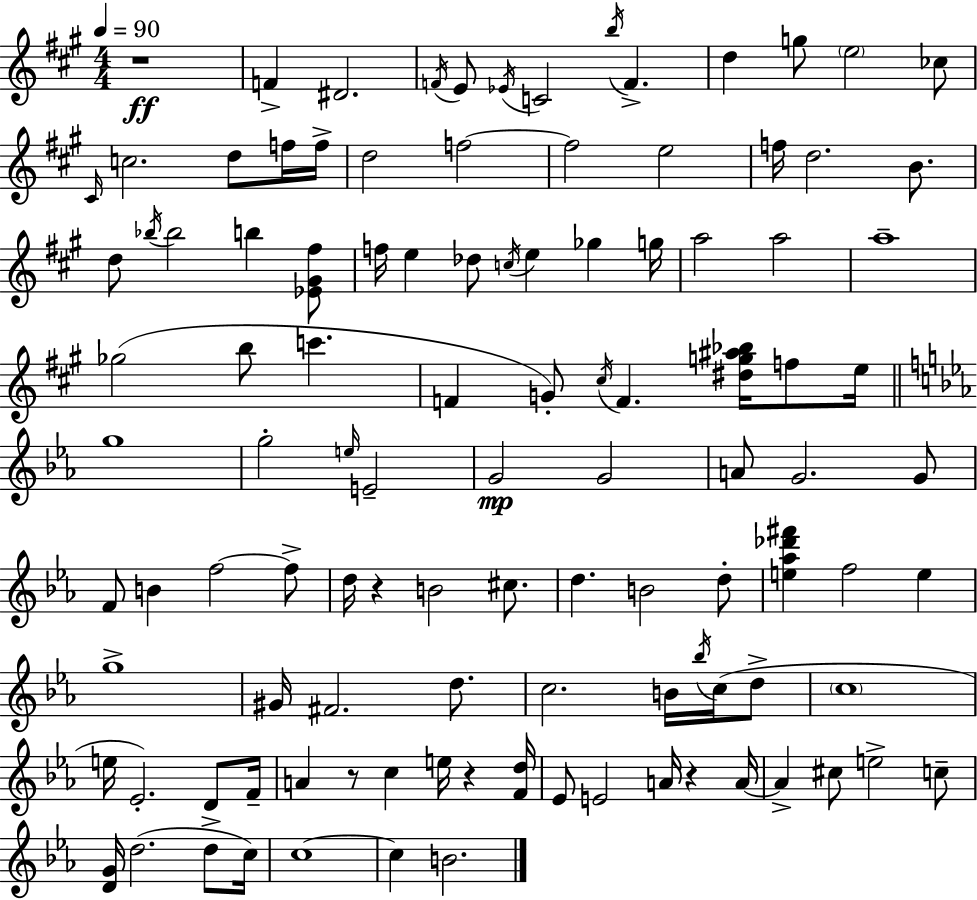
X:1
T:
M:4/4
L:1/8
Q:1/4=90
K:A
!ff!z8 | !accent!=F2 ^D6 | {/=F/2} E {/_E/2} =C4 {/b/2} !accent!=F3 | d2 =g e4 _c |
{C/2} =c6 d =f/2 !accent!=f/2 | d4 =f4- | =f4 e4 | =f/2 d6 B3/2 |
d {/_b/2} _b4 =b2 [_EGf] | =f/2 e2 _d {/=c/2} e2 _g2 =g/2 | a4 a4 | !tenuto!a8 |
(_g4 b =c'3 | =F2 .=G) {/c/2} =F3 [^d=g^a_b]/2 =f e/2 ||
K:Eb
g8 | .g4 {=e/2} !tenuto!=E4 | !mp!G4 G4 | =A G6 G |
F =B2 f4- !accent!f | d/2 z2 =B4 ^c3/2 | d3 =B4 .d | [=ea_d'^f']2 =f4 =e2 |
!accent!g8 | ^G/2 ^F6 d3/2 | c6 =B/2 {/_b/2} (c/2 !accent!d | c8 |
=e/2 ._E6) D !tenuto!F/2 | =A2 z c2 =e/2 z2 [Fd]/2 | E =E4 =A/2 z2 =A/2- | !accent!=A2 ^c !accent!=e4 !tenuto!=c |
[DG]/2 (d6 !accent!d c/2) | c8- | c2 =B6 |]